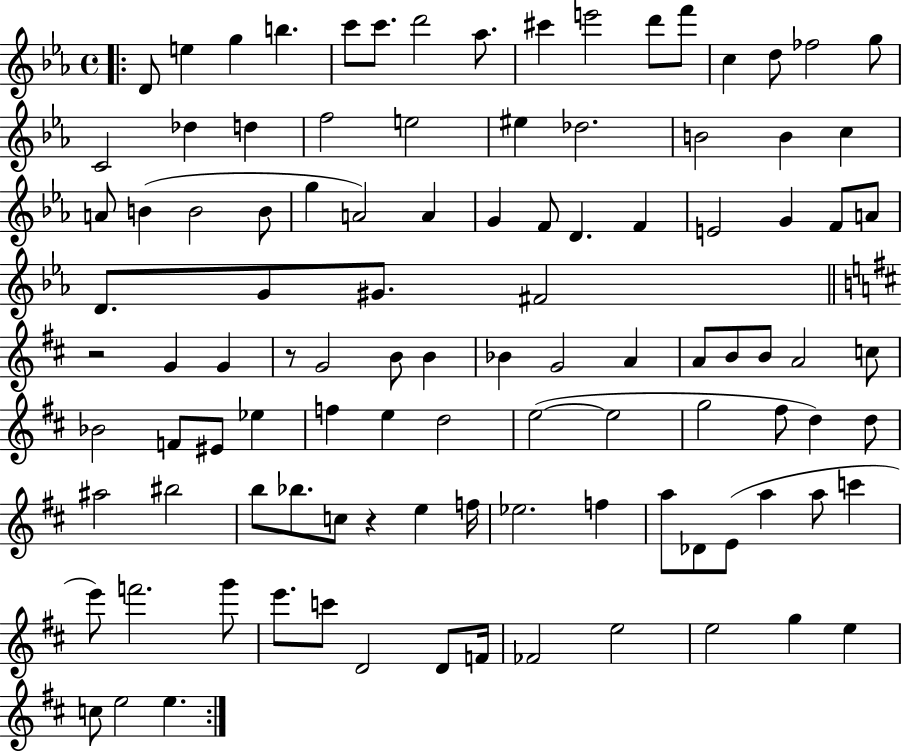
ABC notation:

X:1
T:
M:C
L:1/8
K:Eb
|: D =e2 g2 =b3 | c' c'3/2 d'4 a3/2 | ^c'2 =e'4 d' f' | c2 d _f4 g |
C4 _d2 =d2 | f4 =e4 | ^e2 _d6 | =B4 =B2 c2 |
=A (=B2 =B4 =B | g2 =A4) =A2 | G2 F D3 F2 | =E4 G2 F =A |
D3/2 G ^G3/2 ^F4 ||
K:Bm
z4 G2 G2 | z G4 B B2 | _B2 G4 A2 | A B B A4 =c |
_B4 =F ^E _e2 | =f2 e2 d4 | (e4- e4 | g4 f d2) d |
^a4 ^b4 | b _b3/2 =c z2 e2 =f/2 | _e6 =f2 | a _D (E a2 a =c'2 |
e') =f'6 g' | e'3/2 =c' D4 D =F/2 | _F4 e4 | e4 g2 e2 |
=c e4 e3 :|